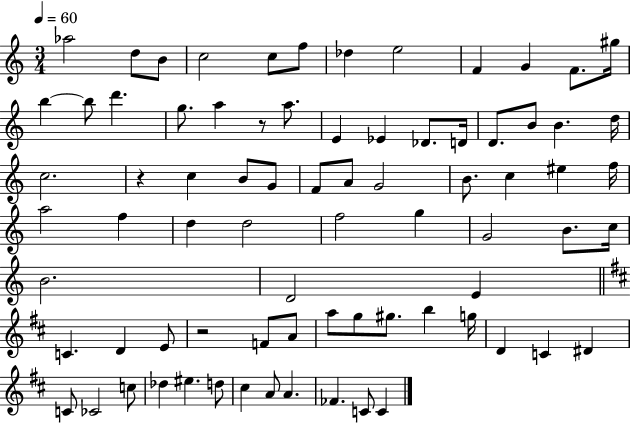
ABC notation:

X:1
T:
M:3/4
L:1/8
Q:1/4=60
K:C
_a4 d B | c4 c f | _d2 e4 | F2 G2 F3/2 ^g/2 |
b2- b d'3 | g3/2 a2 z a3/2 | E2 _E2 _D3/2 =D/2 | D3/2 B B3 d/2 |
c6 | z2 c2 B G | F A G4 | B3/2 c2 ^e2 f/2 |
a4 f2 | d2 d4 | f4 g2 | G4 B3/2 c/2 |
B6 | D4 E2 ||
K:Bm
=C3 D2 E | z4 =F A | a g ^g3/2 b2 =g/2 | D2 =C2 ^D2 |
=C _C4 =c | _d2 ^e3 =d | c2 A A3 | _F3 =C =C2 |]